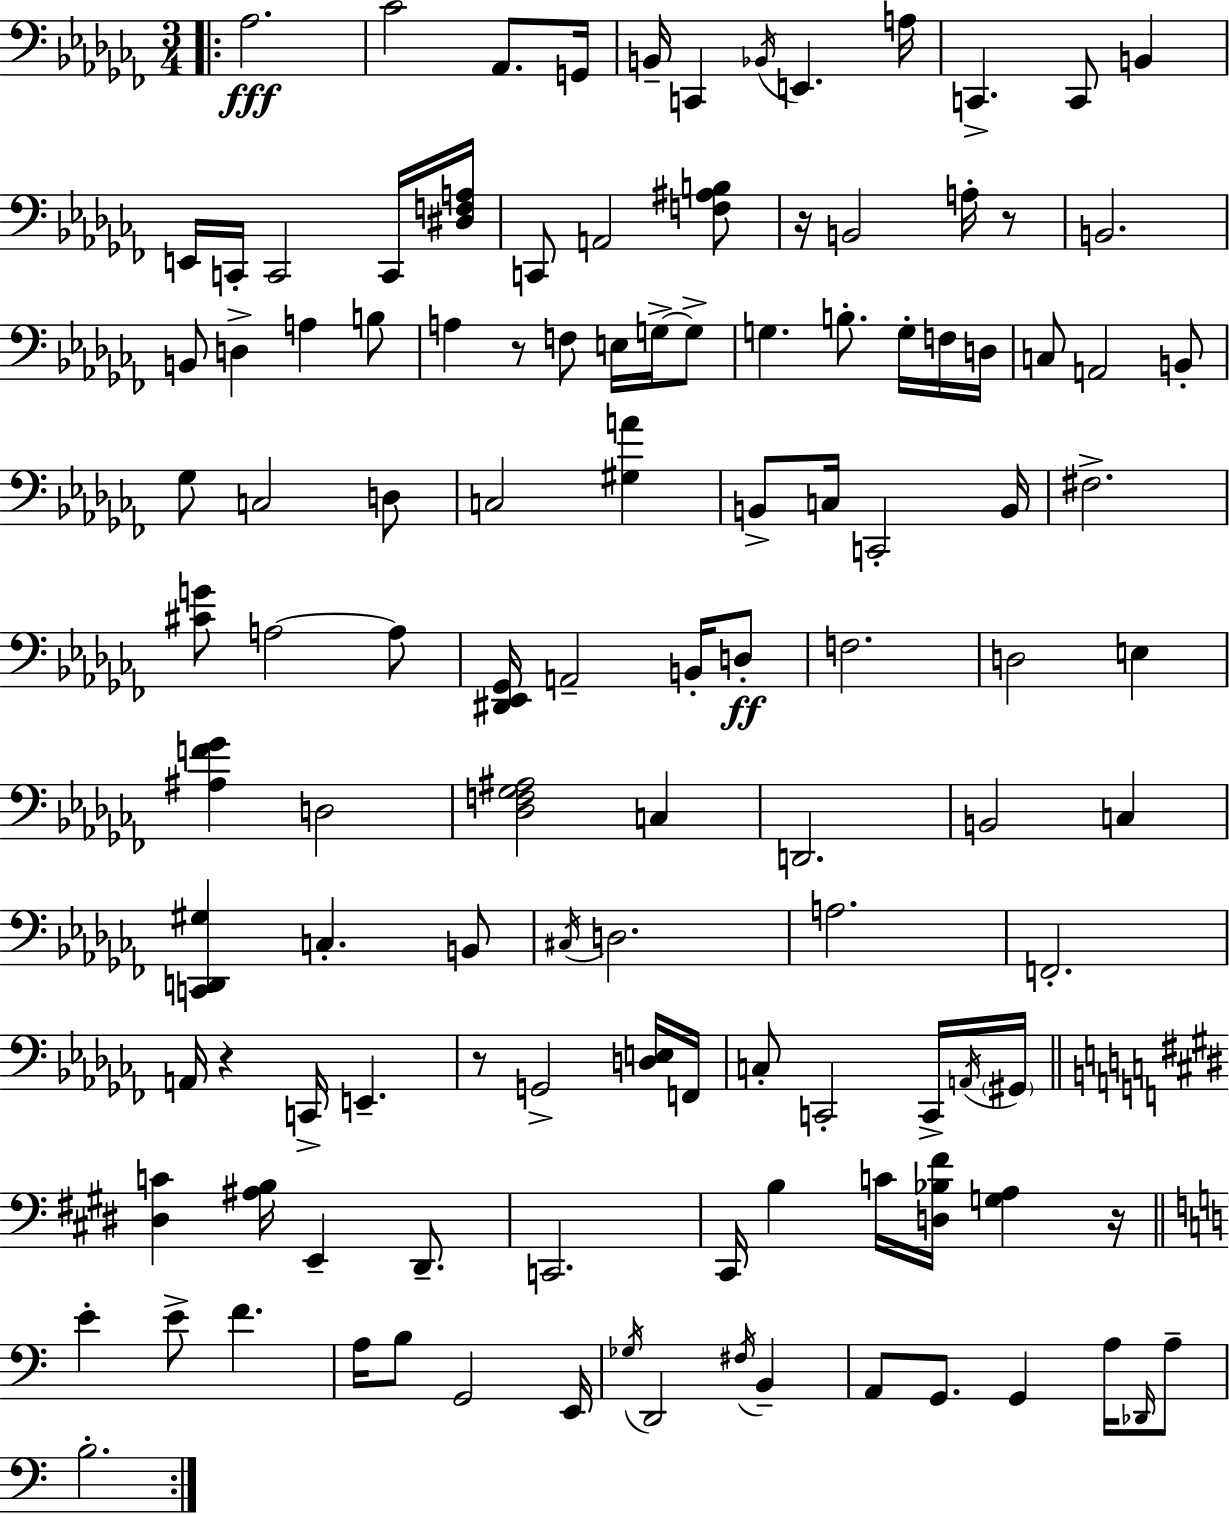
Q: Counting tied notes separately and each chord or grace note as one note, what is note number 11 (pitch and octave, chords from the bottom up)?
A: C2